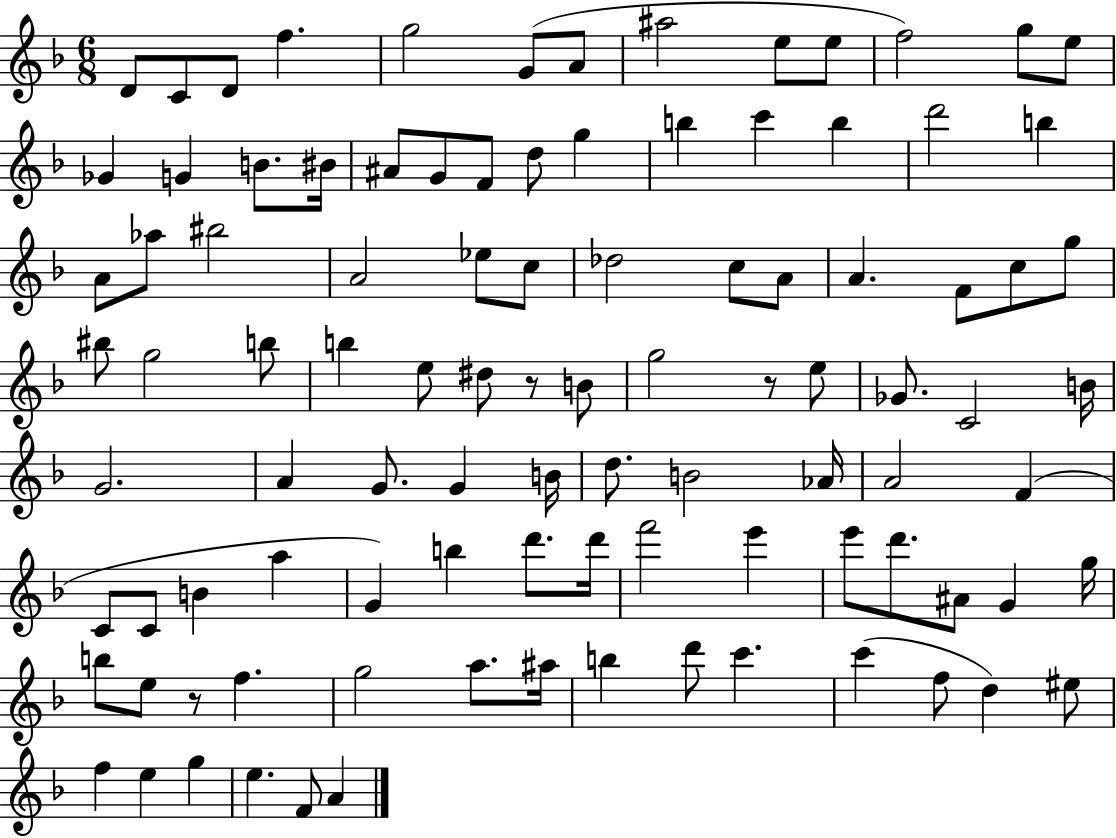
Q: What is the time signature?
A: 6/8